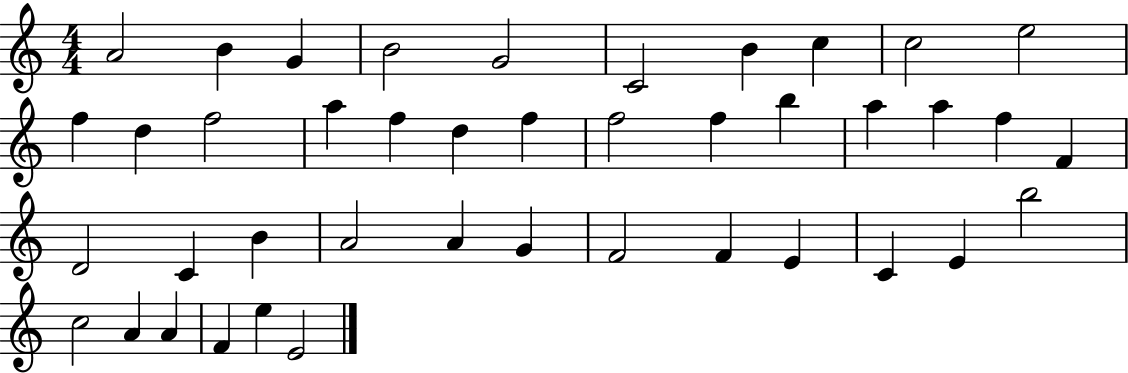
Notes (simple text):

A4/h B4/q G4/q B4/h G4/h C4/h B4/q C5/q C5/h E5/h F5/q D5/q F5/h A5/q F5/q D5/q F5/q F5/h F5/q B5/q A5/q A5/q F5/q F4/q D4/h C4/q B4/q A4/h A4/q G4/q F4/h F4/q E4/q C4/q E4/q B5/h C5/h A4/q A4/q F4/q E5/q E4/h